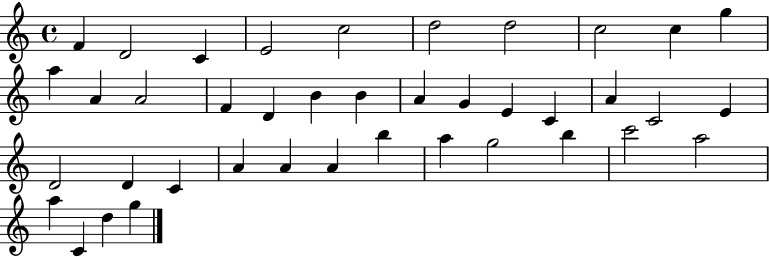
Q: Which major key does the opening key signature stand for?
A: C major